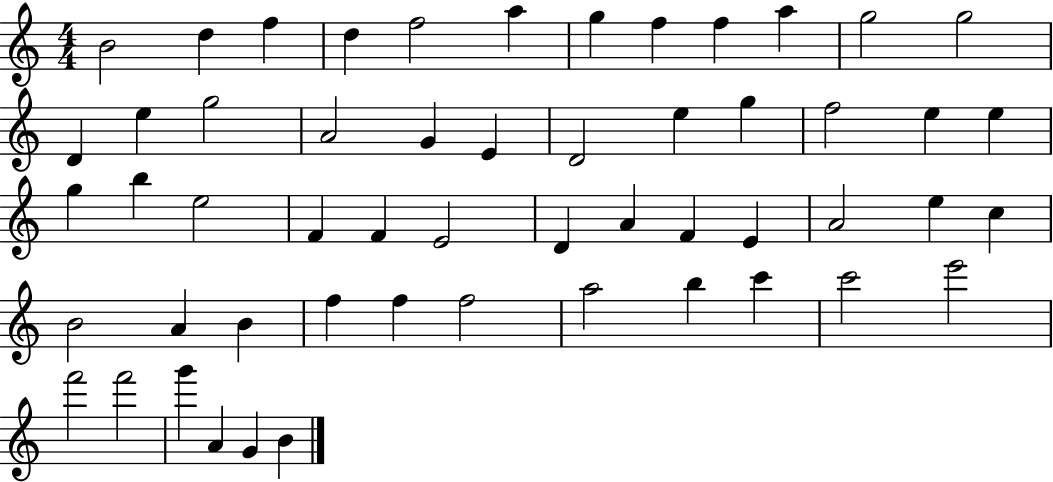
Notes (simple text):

B4/h D5/q F5/q D5/q F5/h A5/q G5/q F5/q F5/q A5/q G5/h G5/h D4/q E5/q G5/h A4/h G4/q E4/q D4/h E5/q G5/q F5/h E5/q E5/q G5/q B5/q E5/h F4/q F4/q E4/h D4/q A4/q F4/q E4/q A4/h E5/q C5/q B4/h A4/q B4/q F5/q F5/q F5/h A5/h B5/q C6/q C6/h E6/h F6/h F6/h G6/q A4/q G4/q B4/q